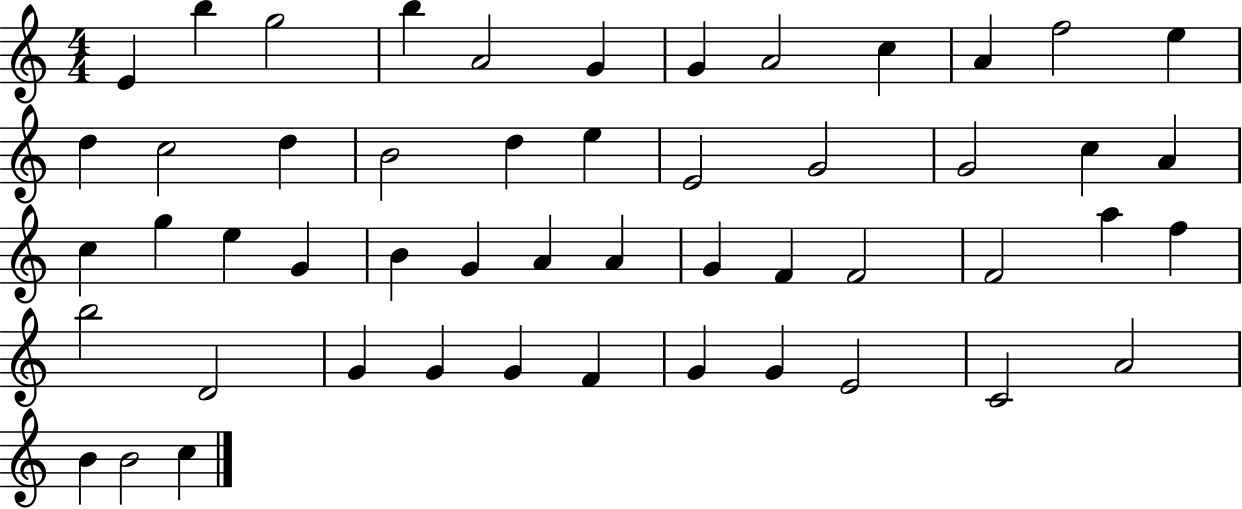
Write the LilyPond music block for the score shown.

{
  \clef treble
  \numericTimeSignature
  \time 4/4
  \key c \major
  e'4 b''4 g''2 | b''4 a'2 g'4 | g'4 a'2 c''4 | a'4 f''2 e''4 | \break d''4 c''2 d''4 | b'2 d''4 e''4 | e'2 g'2 | g'2 c''4 a'4 | \break c''4 g''4 e''4 g'4 | b'4 g'4 a'4 a'4 | g'4 f'4 f'2 | f'2 a''4 f''4 | \break b''2 d'2 | g'4 g'4 g'4 f'4 | g'4 g'4 e'2 | c'2 a'2 | \break b'4 b'2 c''4 | \bar "|."
}